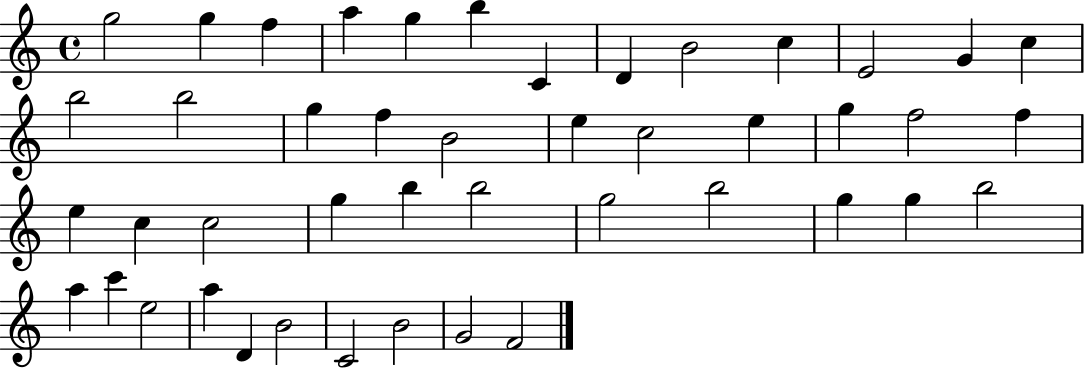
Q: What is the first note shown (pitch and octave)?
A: G5